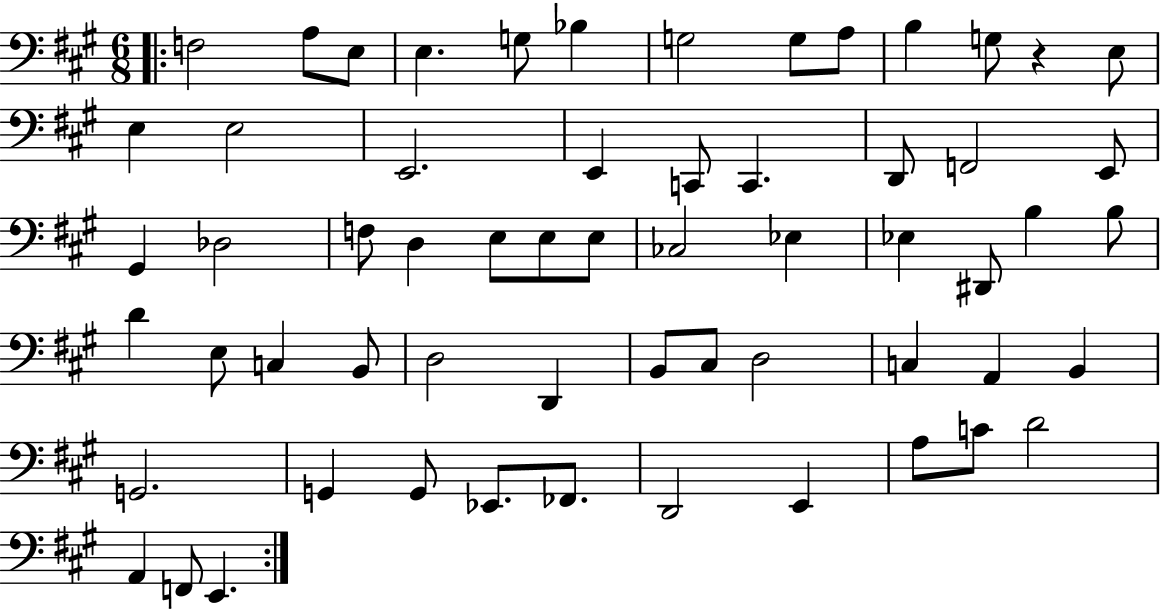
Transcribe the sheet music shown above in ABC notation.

X:1
T:
M:6/8
L:1/8
K:A clef=bass
|: =F,4 A, E, | E,3 =G, _B,2 | =G,4 =G, A, | B,2 =G, z2 E, |
E,2 E,4 | E,,6 | E,,2 =C,, =C,,3 | D,, =F,,4 E,, |
G,,2 _D,4 | =F, D,2 E, E, E, | _C,4 _E,2 | _E,2 ^D,, B,2 B, |
D2 E, =C,2 B,, | D,4 D,,2 | B,, C, D,4 | =C,2 A,,2 B,,2 |
=G,,6 | =G,,2 =G,, _E,,3/2 _F,,3/2 | D,,4 E,,2 | A, =C D4 |
A,,2 =F,, E,,3 :|